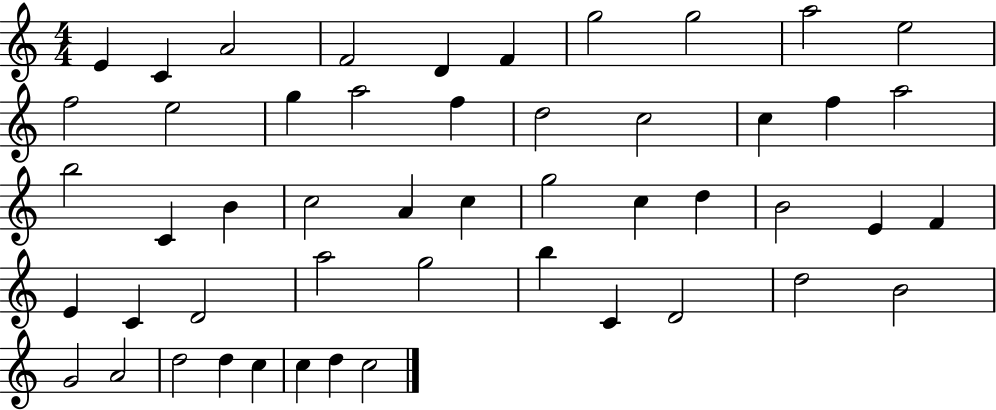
X:1
T:
M:4/4
L:1/8
K:C
E2 C2 A4 | F4 D2 F2 | g4 g4 | a4 e4 |
f4 e4 | g2 a4 f2 | d4 c4 | c2 f2 a4 |
b4 C2 B2 | c4 A2 c2 | g4 c2 d2 | B4 E2 F2 |
E2 C2 D4 | a4 g4 | b2 C2 D4 | d4 B4 |
G4 A4 | d4 d2 c2 | c2 d2 c4 |]